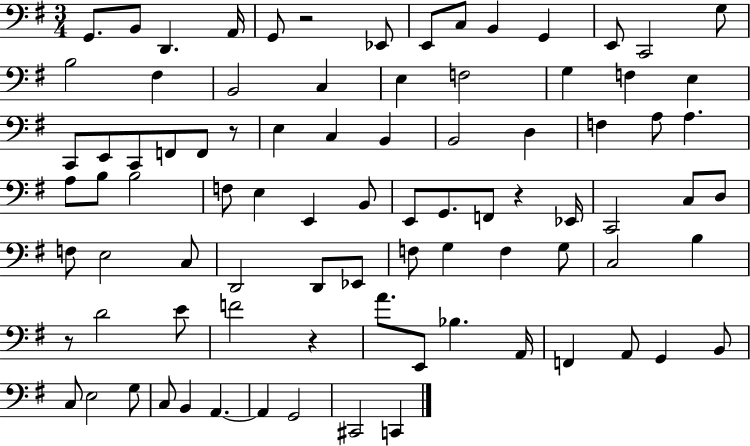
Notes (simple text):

G2/e. B2/e D2/q. A2/s G2/e R/h Eb2/e E2/e C3/e B2/q G2/q E2/e C2/h G3/e B3/h F#3/q B2/h C3/q E3/q F3/h G3/q F3/q E3/q C2/e E2/e C2/e F2/e F2/e R/e E3/q C3/q B2/q B2/h D3/q F3/q A3/e A3/q. A3/e B3/e B3/h F3/e E3/q E2/q B2/e E2/e G2/e. F2/e R/q Eb2/s C2/h C3/e D3/e F3/e E3/h C3/e D2/h D2/e Eb2/e F3/e G3/q F3/q G3/e C3/h B3/q R/e D4/h E4/e F4/h R/q A4/e. E2/e Bb3/q. A2/s F2/q A2/e G2/q B2/e C3/e E3/h G3/e C3/e B2/q A2/q. A2/q G2/h C#2/h C2/q